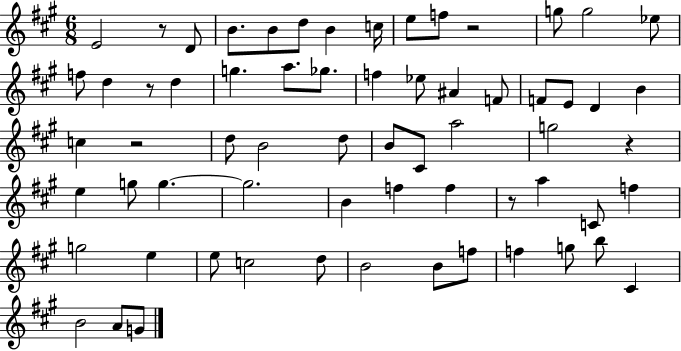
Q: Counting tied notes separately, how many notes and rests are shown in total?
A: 65